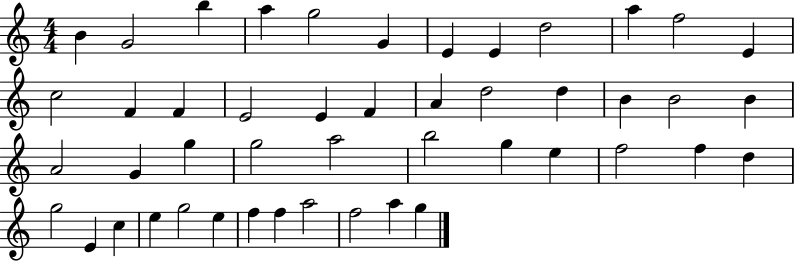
B4/q G4/h B5/q A5/q G5/h G4/q E4/q E4/q D5/h A5/q F5/h E4/q C5/h F4/q F4/q E4/h E4/q F4/q A4/q D5/h D5/q B4/q B4/h B4/q A4/h G4/q G5/q G5/h A5/h B5/h G5/q E5/q F5/h F5/q D5/q G5/h E4/q C5/q E5/q G5/h E5/q F5/q F5/q A5/h F5/h A5/q G5/q